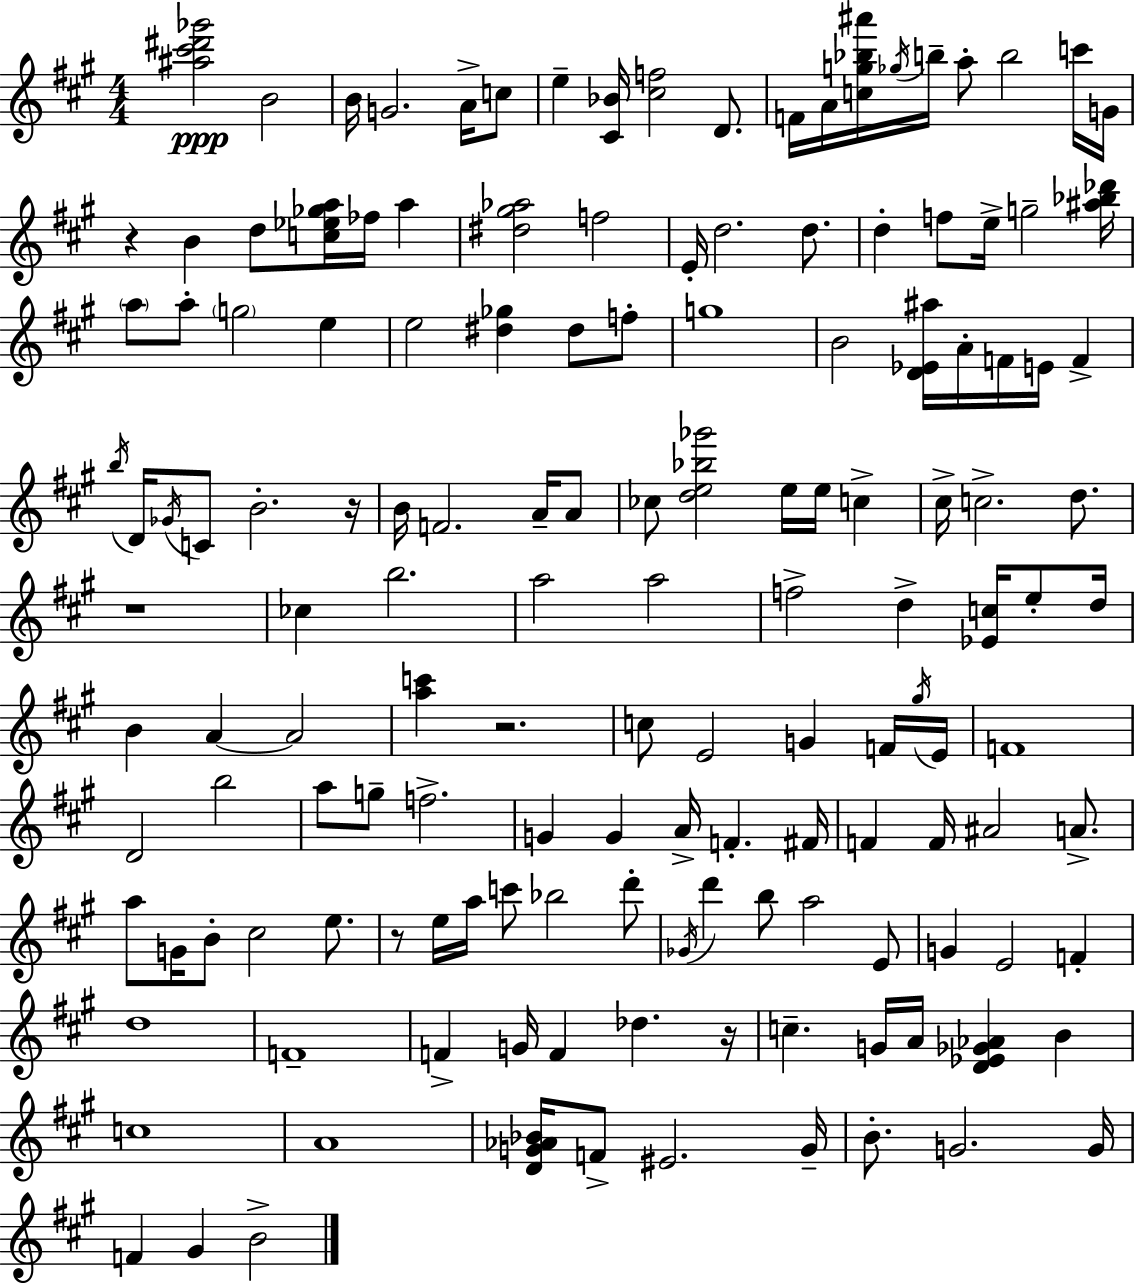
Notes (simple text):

[A#5,C#6,D#6,Gb6]/h B4/h B4/s G4/h. A4/s C5/e E5/q [C#4,Bb4]/s [C#5,F5]/h D4/e. F4/s A4/s [C5,G5,Bb5,A#6]/s {Gb5/s} B5/s A5/e B5/h C6/s G4/s R/q B4/q D5/e [C5,Eb5,Gb5,A5]/s Fb5/s A5/q [D#5,G#5,Ab5]/h F5/h E4/s D5/h. D5/e. D5/q F5/e E5/s G5/h [A#5,Bb5,Db6]/s A5/e A5/e G5/h E5/q E5/h [D#5,Gb5]/q D#5/e F5/e G5/w B4/h [D4,Eb4,A#5]/s A4/s F4/s E4/s F4/q {B5/s} D4/s {Gb4/s} C4/e B4/h. R/s B4/s F4/h. A4/s A4/e Cb5/e [D5,E5,Bb5,Gb6]/h E5/s E5/s C5/q C#5/s C5/h. D5/e. R/w Cb5/q B5/h. A5/h A5/h F5/h D5/q [Eb4,C5]/s E5/e D5/s B4/q A4/q A4/h [A5,C6]/q R/h. C5/e E4/h G4/q F4/s {G#5/s} E4/s F4/w D4/h B5/h A5/e G5/e F5/h. G4/q G4/q A4/s F4/q. F#4/s F4/q F4/s A#4/h A4/e. A5/e G4/s B4/e C#5/h E5/e. R/e E5/s A5/s C6/e Bb5/h D6/e {Gb4/s} D6/q B5/e A5/h E4/e G4/q E4/h F4/q D5/w F4/w F4/q G4/s F4/q Db5/q. R/s C5/q. G4/s A4/s [D4,Eb4,Gb4,Ab4]/q B4/q C5/w A4/w [D4,G4,Ab4,Bb4]/s F4/e E#4/h. G4/s B4/e. G4/h. G4/s F4/q G#4/q B4/h